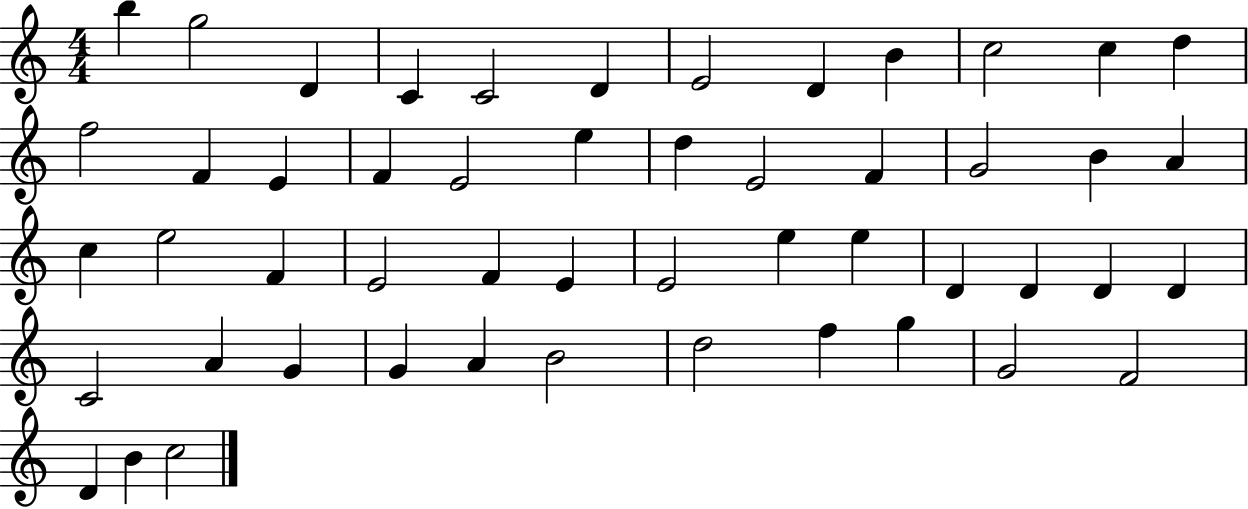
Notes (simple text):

B5/q G5/h D4/q C4/q C4/h D4/q E4/h D4/q B4/q C5/h C5/q D5/q F5/h F4/q E4/q F4/q E4/h E5/q D5/q E4/h F4/q G4/h B4/q A4/q C5/q E5/h F4/q E4/h F4/q E4/q E4/h E5/q E5/q D4/q D4/q D4/q D4/q C4/h A4/q G4/q G4/q A4/q B4/h D5/h F5/q G5/q G4/h F4/h D4/q B4/q C5/h